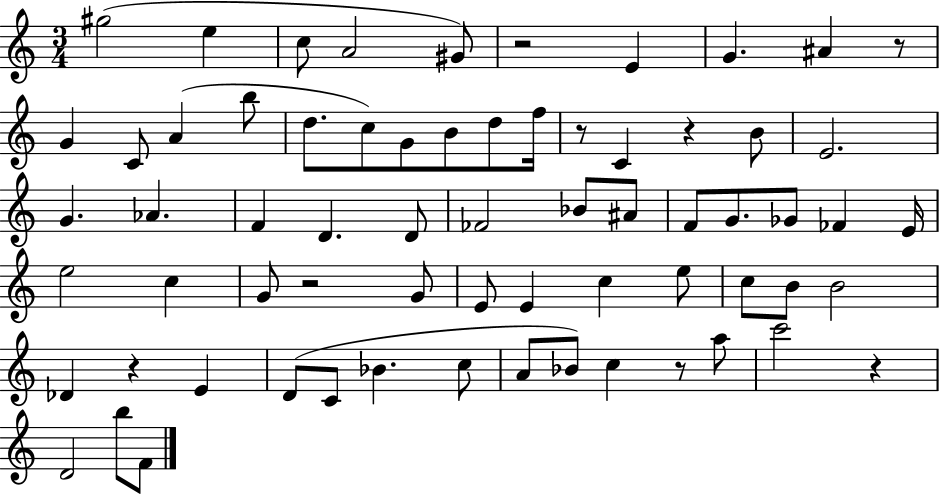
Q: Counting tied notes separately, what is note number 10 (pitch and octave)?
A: C4